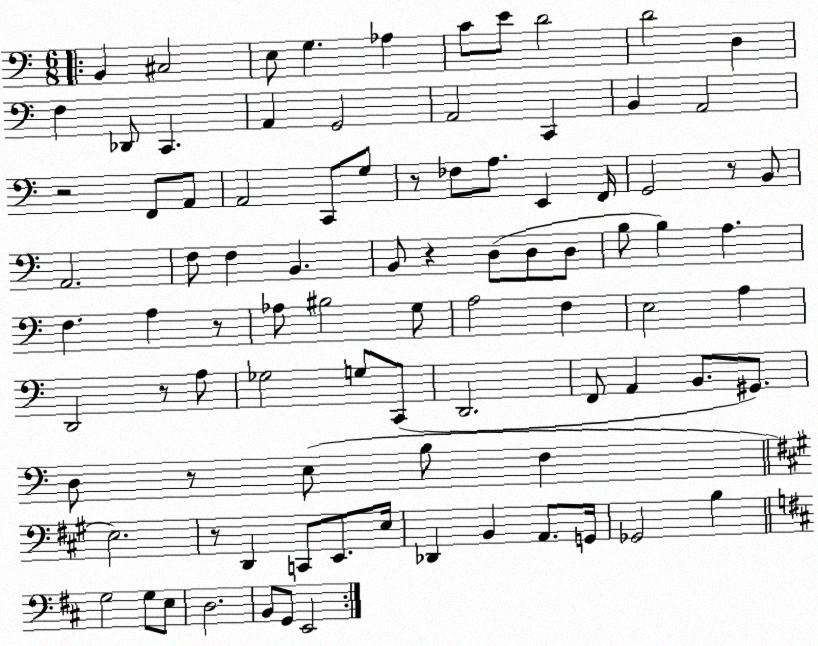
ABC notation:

X:1
T:
M:6/8
L:1/8
K:C clef=bass
|: B,,2 ^C,4 | E, G,3 _A,2 | C E D4 | D4 D,2 |
F,2 _D,, C,,3 | A,,2 G,,4 | A,,4 C,,2 | B,,2 A,,4 |
z4 F,, A,, | A,,4 C,, G, | z _F, A,3/2 E,,2 =F,,/2 | G,,4 z B,, |
A,,6 | F, F,2 B,,3 | B,, z2 (D, D, D, | B, B,2) A,3 |
F,3 A,2 z | _A, ^B,4 G, | A,4 F,2 | E,4 A,2 |
D,,4 z A, | _G,4 =G, (C,, | D,,6 | F,, A,,2 B,,3/2 ^G,,3/2) |
D, z (E, B, F,2 ||
K:A clef=bass
E,6) | z D,,2 =C,, E,,3/2 E,/2 | _D,,2 B,,2 A,,3/2 =G,,/2 | _G,,4 B,2 ||
K:Bm clef=bass
G,4 G, E, | D,6 | B,, G,, E,,4 :|